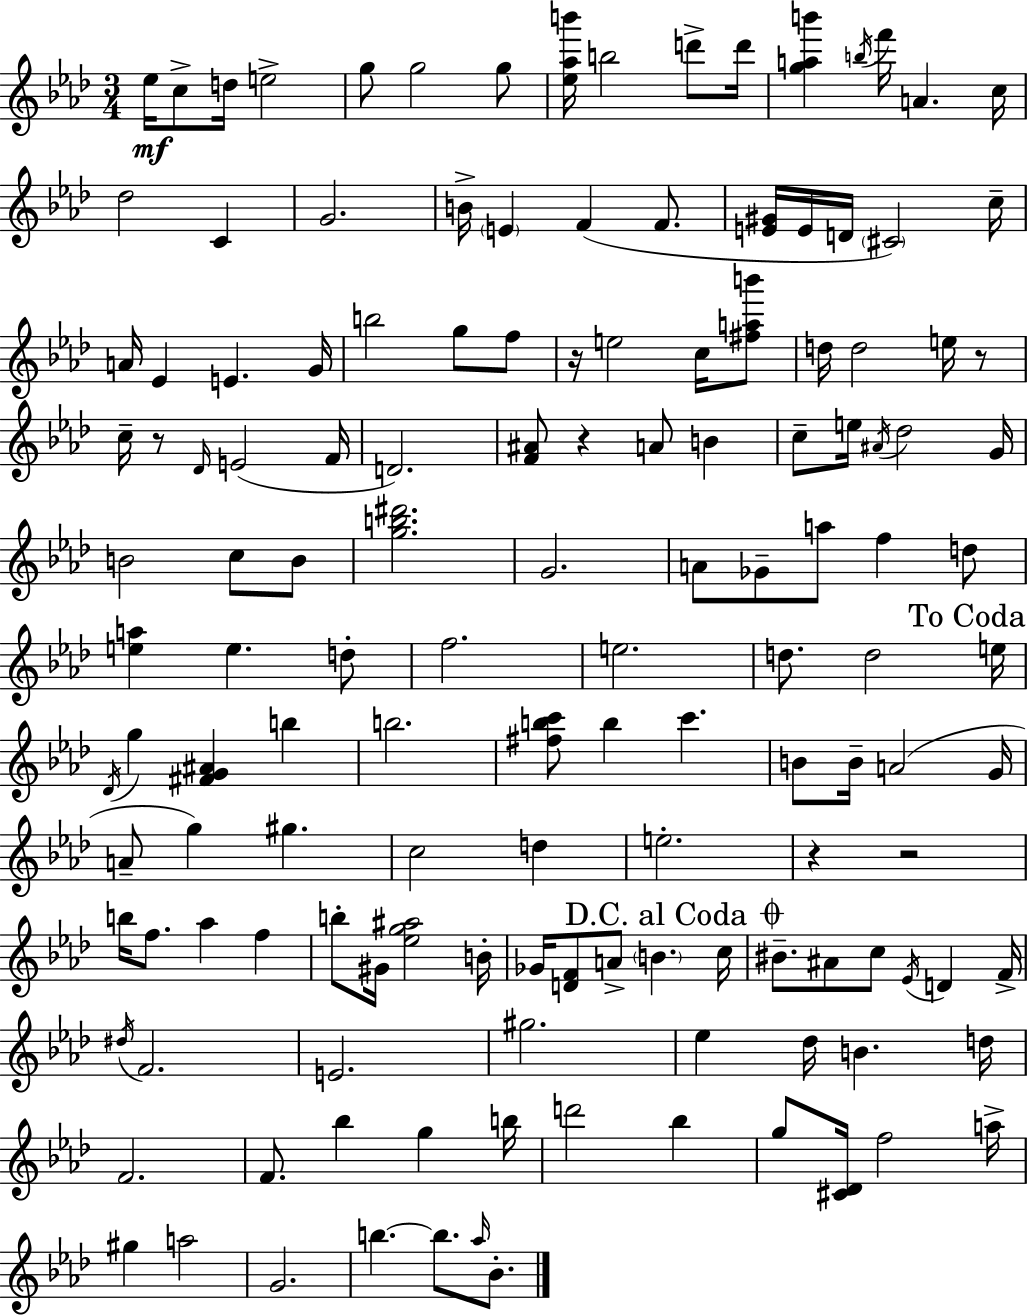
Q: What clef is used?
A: treble